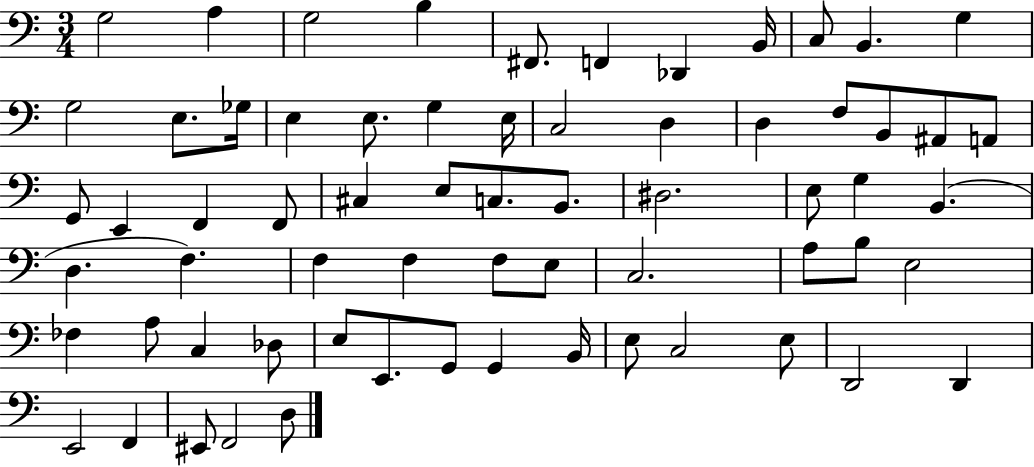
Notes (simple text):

G3/h A3/q G3/h B3/q F#2/e. F2/q Db2/q B2/s C3/e B2/q. G3/q G3/h E3/e. Gb3/s E3/q E3/e. G3/q E3/s C3/h D3/q D3/q F3/e B2/e A#2/e A2/e G2/e E2/q F2/q F2/e C#3/q E3/e C3/e. B2/e. D#3/h. E3/e G3/q B2/q. D3/q. F3/q. F3/q F3/q F3/e E3/e C3/h. A3/e B3/e E3/h Fb3/q A3/e C3/q Db3/e E3/e E2/e. G2/e G2/q B2/s E3/e C3/h E3/e D2/h D2/q E2/h F2/q E#2/e F2/h D3/e